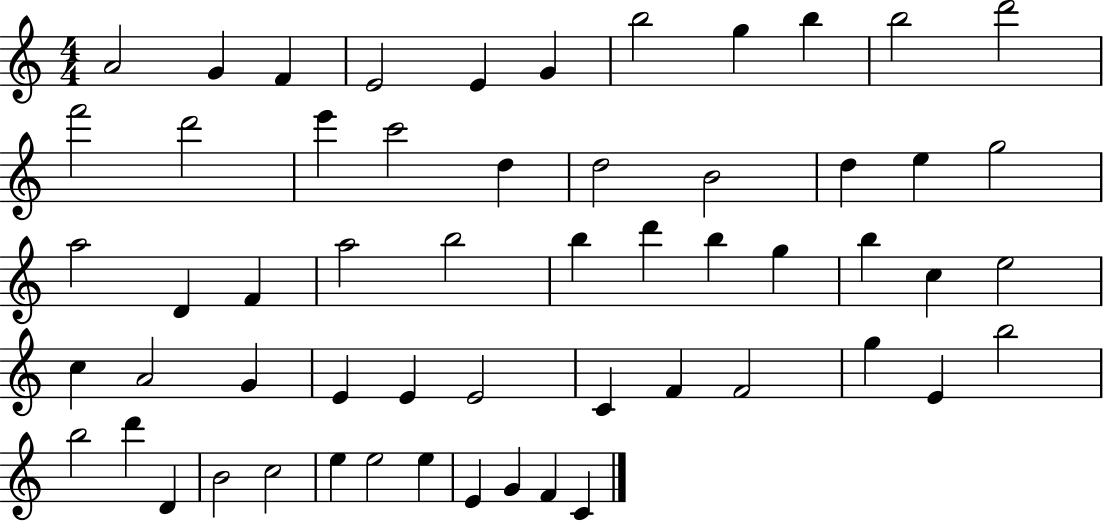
{
  \clef treble
  \numericTimeSignature
  \time 4/4
  \key c \major
  a'2 g'4 f'4 | e'2 e'4 g'4 | b''2 g''4 b''4 | b''2 d'''2 | \break f'''2 d'''2 | e'''4 c'''2 d''4 | d''2 b'2 | d''4 e''4 g''2 | \break a''2 d'4 f'4 | a''2 b''2 | b''4 d'''4 b''4 g''4 | b''4 c''4 e''2 | \break c''4 a'2 g'4 | e'4 e'4 e'2 | c'4 f'4 f'2 | g''4 e'4 b''2 | \break b''2 d'''4 d'4 | b'2 c''2 | e''4 e''2 e''4 | e'4 g'4 f'4 c'4 | \break \bar "|."
}